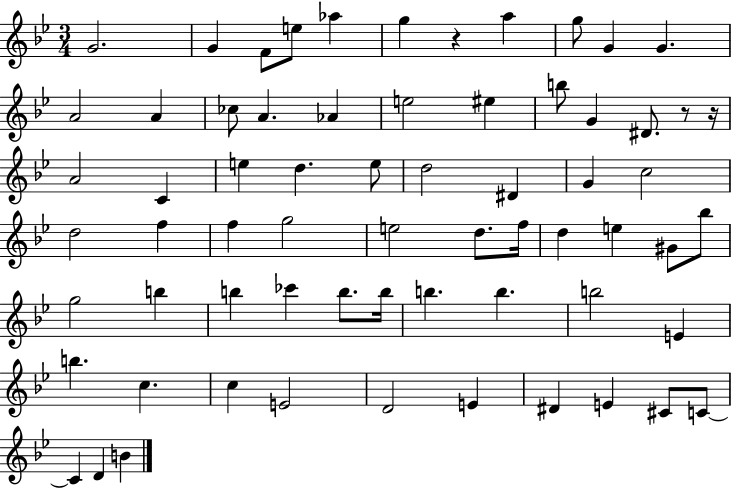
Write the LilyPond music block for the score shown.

{
  \clef treble
  \numericTimeSignature
  \time 3/4
  \key bes \major
  g'2. | g'4 f'8 e''8 aes''4 | g''4 r4 a''4 | g''8 g'4 g'4. | \break a'2 a'4 | ces''8 a'4. aes'4 | e''2 eis''4 | b''8 g'4 dis'8. r8 r16 | \break a'2 c'4 | e''4 d''4. e''8 | d''2 dis'4 | g'4 c''2 | \break d''2 f''4 | f''4 g''2 | e''2 d''8. f''16 | d''4 e''4 gis'8 bes''8 | \break g''2 b''4 | b''4 ces'''4 b''8. b''16 | b''4. b''4. | b''2 e'4 | \break b''4. c''4. | c''4 e'2 | d'2 e'4 | dis'4 e'4 cis'8 c'8~ | \break c'4 d'4 b'4 | \bar "|."
}